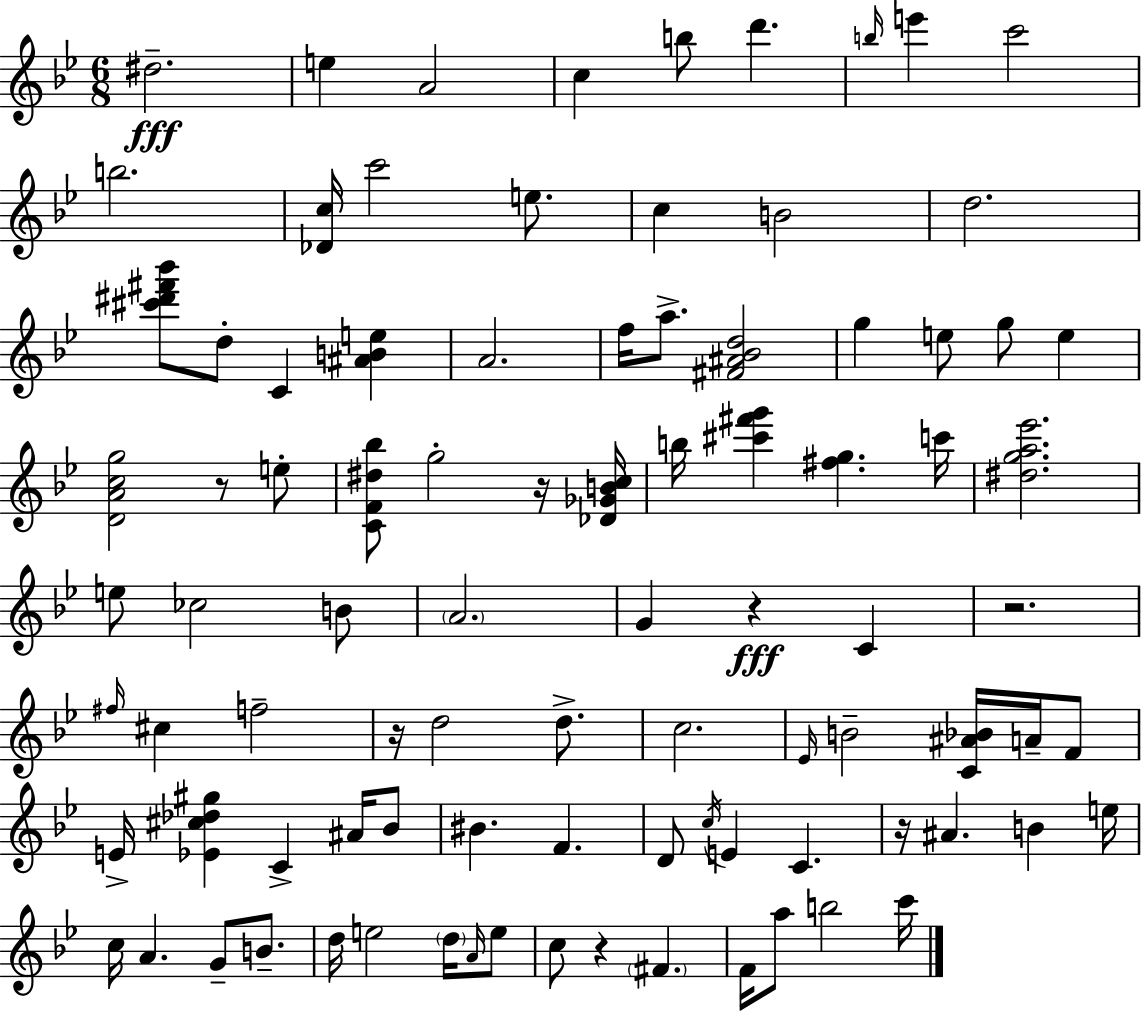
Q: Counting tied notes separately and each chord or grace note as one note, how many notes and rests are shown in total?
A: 91